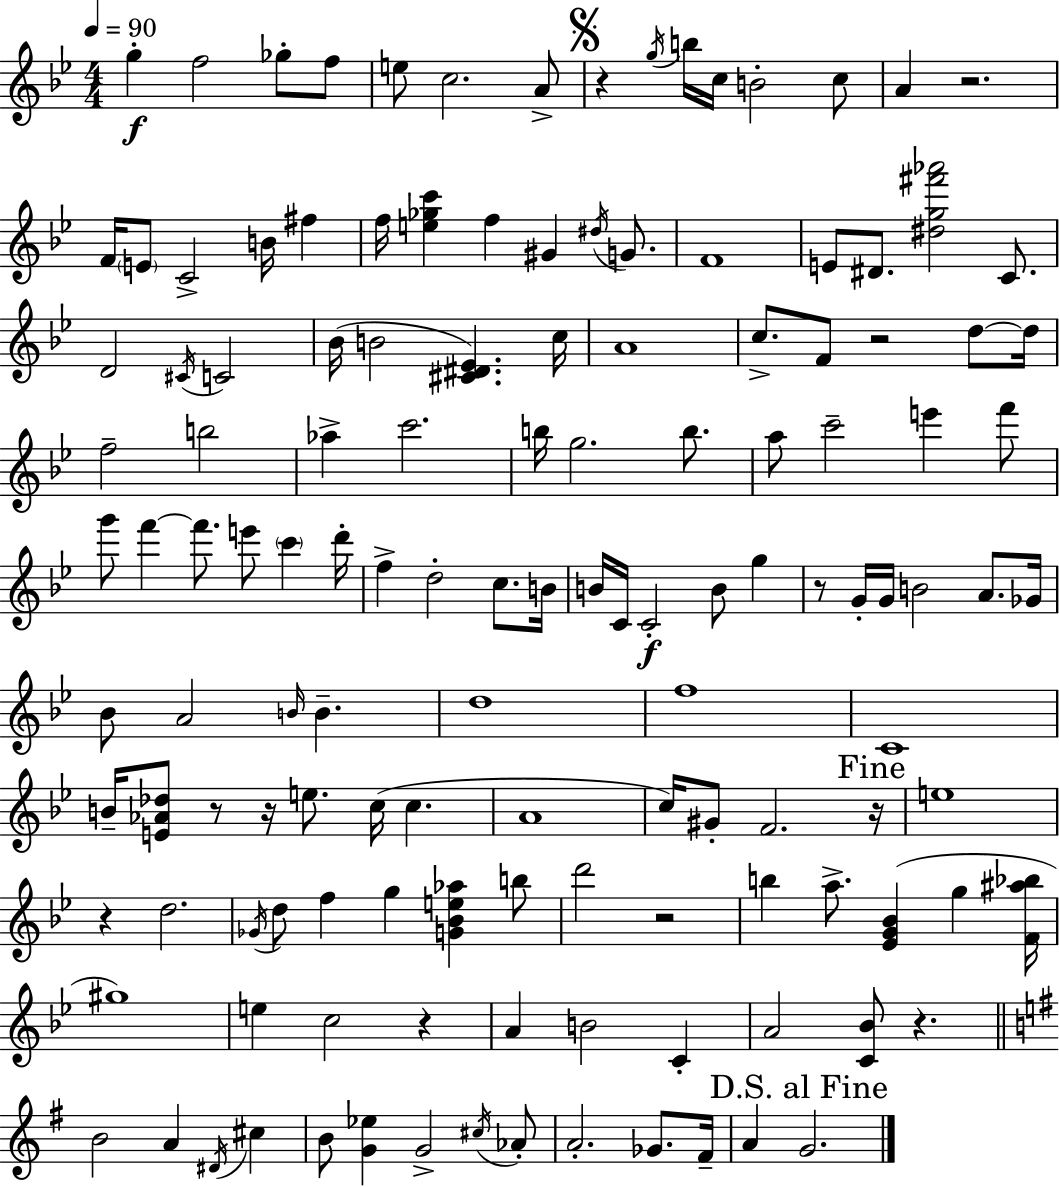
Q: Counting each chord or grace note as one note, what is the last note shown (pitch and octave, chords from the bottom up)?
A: G4